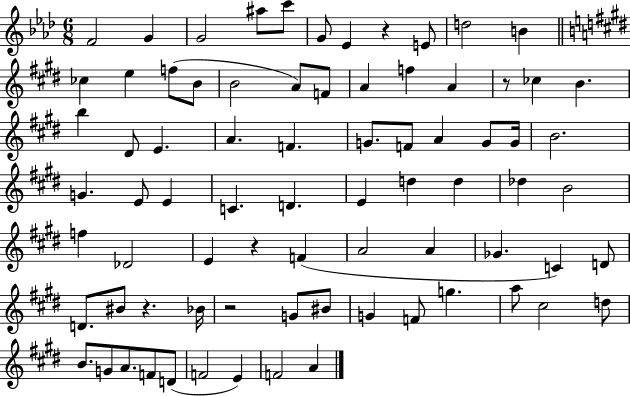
{
  \clef treble
  \numericTimeSignature
  \time 6/8
  \key aes \major
  f'2 g'4 | g'2 ais''8 c'''8 | g'8 ees'4 r4 e'8 | d''2 b'4 | \break \bar "||" \break \key e \major ces''4 e''4 f''8( b'8 | b'2 a'8) f'8 | a'4 f''4 a'4 | r8 ces''4 b'4. | \break b''4 dis'8 e'4. | a'4. f'4. | g'8. f'8 a'4 g'8 g'16 | b'2. | \break g'4. e'8 e'4 | c'4. d'4. | e'4 d''4 d''4 | des''4 b'2 | \break f''4 des'2 | e'4 r4 f'4( | a'2 a'4 | ges'4. c'4) d'8 | \break d'8. bis'8 r4. bes'16 | r2 g'8 bis'8 | g'4 f'8 g''4. | a''8 cis''2 d''8 | \break b'8. g'8 a'8. f'8 d'8( | f'2 e'4) | f'2 a'4 | \bar "|."
}